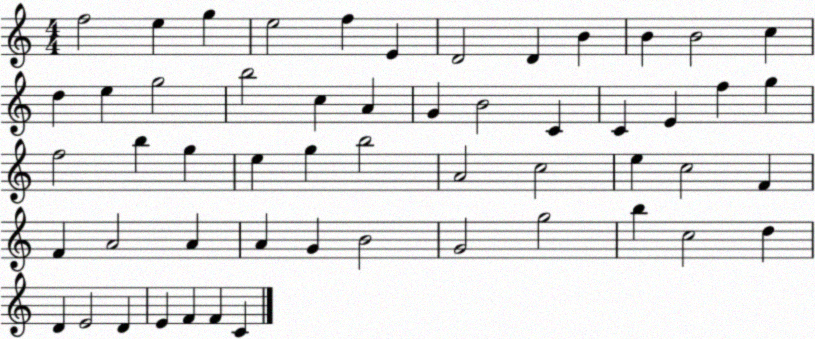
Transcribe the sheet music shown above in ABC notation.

X:1
T:
M:4/4
L:1/8
K:C
f4 e2 g2 | e4 f2 E2 | D4 D2 B2 | B2 B4 c2 |
d2 e2 g4 | b4 c2 A2 | G2 B4 C2 | C2 E2 f2 g2 |
f4 b2 g2 | e2 g2 b4 | A4 c4 | e2 c4 F2 |
F2 A4 A2 | A2 G2 B4 | G4 g4 | b2 c4 d2 |
D2 E4 D2 | E2 F2 F2 C2 |]